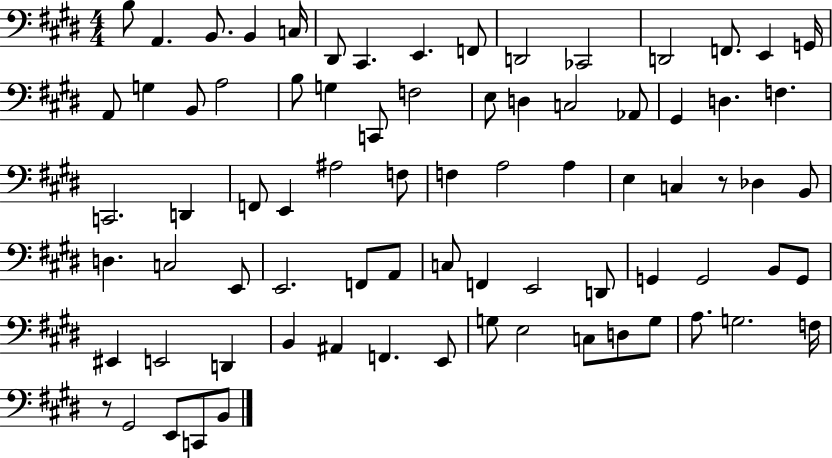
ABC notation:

X:1
T:
M:4/4
L:1/8
K:E clef=bass
B, A,,3 B,,3/2 B,,2 =C,/2 | D,, C,,3 E,,3 =F,, | =D,,4 _C,,4 | =D,,4 =F,,3/2 E,,2 =G,,/2 |
A,, =G,2 B,, A,4 | B, =G,2 =C,, =F,4 | E, =D,2 =C,4 _A,, | G,,2 =D,3 =F,3 |
=C,,6 =D,,2 | =F,, E,,2 ^A,4 =F, | =F,2 A,4 A,2 | E,2 =C,2 z _D,2 B,, |
=D,3 =C,4 E,, | E,,6 =F,, A,, | =C, =F,,2 E,,4 =D,, | =G,,2 =G,,4 B,, =G,, |
^E,,2 =E,,4 =D,,2 | B,,2 ^A,,2 =F,,3 E,, | =G, E,4 =C, =D, =G, | A,3/2 =G,6 =F,/2 |
z G,,4 E,, =C,, B,, |]